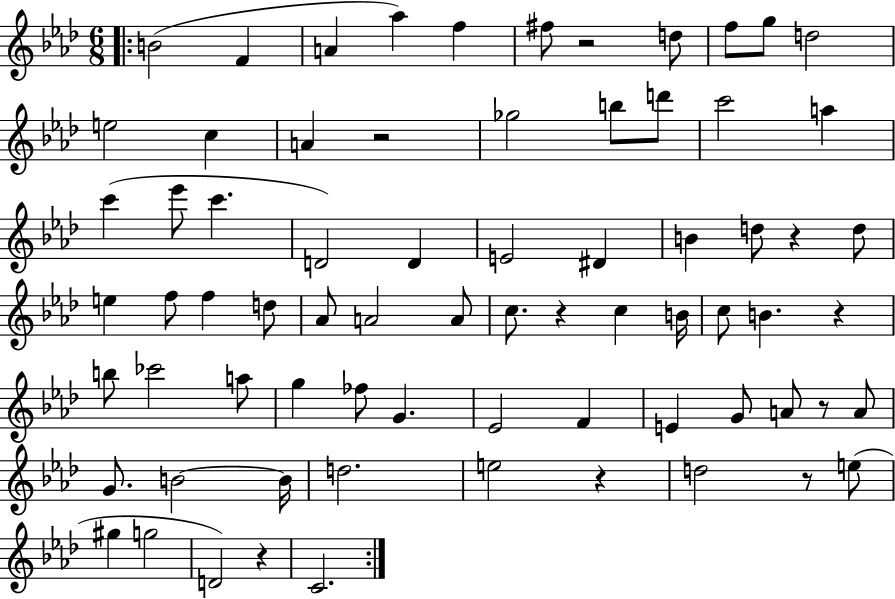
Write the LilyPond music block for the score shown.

{
  \clef treble
  \numericTimeSignature
  \time 6/8
  \key aes \major
  \repeat volta 2 { \bar ".|:" b'2( f'4 | a'4 aes''4) f''4 | fis''8 r2 d''8 | f''8 g''8 d''2 | \break e''2 c''4 | a'4 r2 | ges''2 b''8 d'''8 | c'''2 a''4 | \break c'''4( ees'''8 c'''4. | d'2) d'4 | e'2 dis'4 | b'4 d''8 r4 d''8 | \break e''4 f''8 f''4 d''8 | aes'8 a'2 a'8 | c''8. r4 c''4 b'16 | c''8 b'4. r4 | \break b''8 ces'''2 a''8 | g''4 fes''8 g'4. | ees'2 f'4 | e'4 g'8 a'8 r8 a'8 | \break g'8. b'2~ b'16 | d''2. | e''2 r4 | d''2 r8 e''8( | \break gis''4 g''2 | d'2) r4 | c'2. | }
}